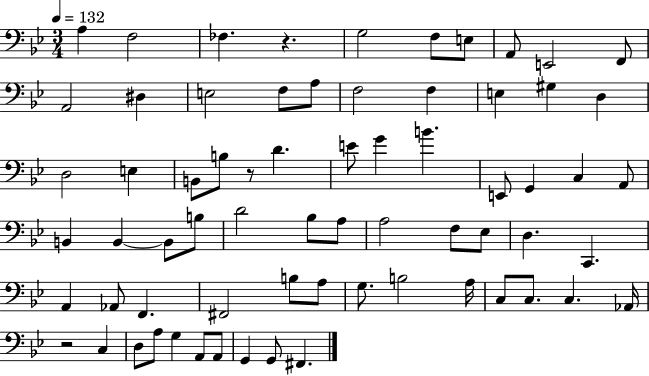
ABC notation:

X:1
T:
M:3/4
L:1/8
Q:1/4=132
K:Bb clef=bass
A,2 F,4 | _F,3 z3 | G,4 F, =E, | A,, =E,,4 F,, |
A,,4 ^D,2 | =E,4 F, A, | F,4 F,2 | =E,2 ^G,2 D,2 |
D,4 =E,2 | =B,, =B, z D3 | =E G2 =B3 | =E,, G,,2 C,2 A,, |
=B,,2 =B,,2- =B,, =B, | D4 B, A, | A,4 F, E, | D,3 C,,3 |
A,,2 _A,, F,,3 | ^F,,4 =B, A, | G,3/2 =B,4 A,/2 | C, C,3/2 C,3 _A,,/2 |
z4 C,2 | D, A, G,2 A,, A,, | G,,2 G,, ^F,,3 |]